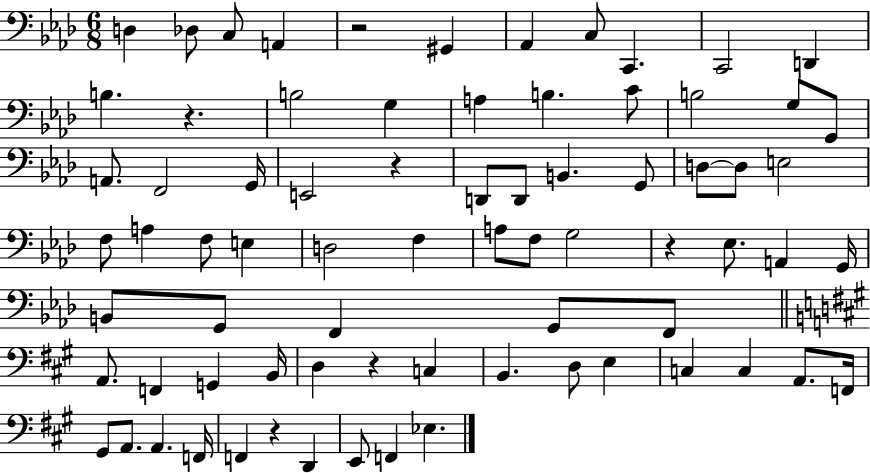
{
  \clef bass
  \numericTimeSignature
  \time 6/8
  \key aes \major
  d4 des8 c8 a,4 | r2 gis,4 | aes,4 c8 c,4. | c,2 d,4 | \break b4. r4. | b2 g4 | a4 b4. c'8 | b2 g8 g,8 | \break a,8. f,2 g,16 | e,2 r4 | d,8 d,8 b,4. g,8 | d8~ d8 e2 | \break f8 a4 f8 e4 | d2 f4 | a8 f8 g2 | r4 ees8. a,4 g,16 | \break b,8 g,8 f,4 g,8 f,8 | \bar "||" \break \key a \major a,8. f,4 g,4 b,16 | d4 r4 c4 | b,4. d8 e4 | c4 c4 a,8. f,16 | \break gis,8 a,8. a,4. f,16 | f,4 r4 d,4 | e,8 f,4 ees4. | \bar "|."
}